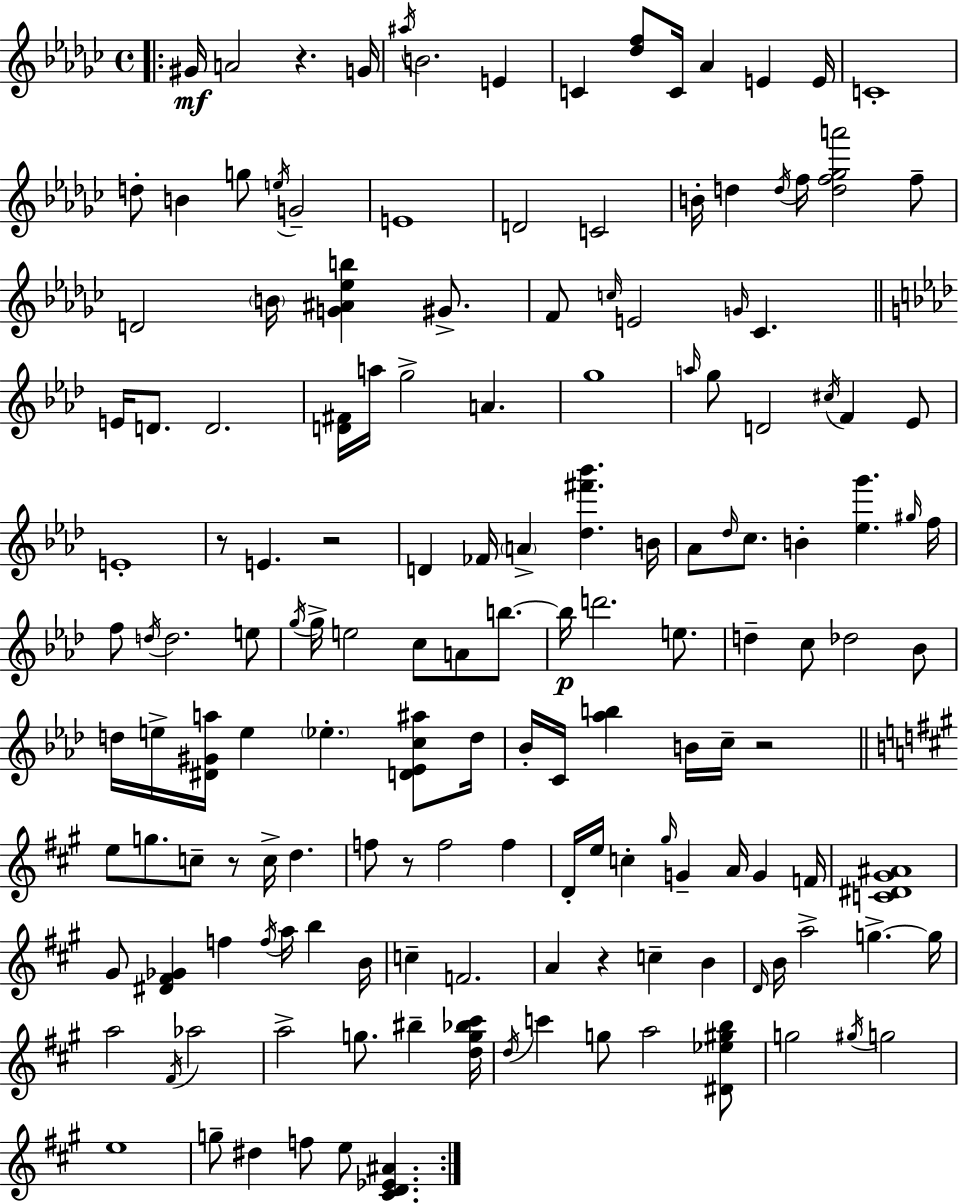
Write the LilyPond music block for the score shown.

{
  \clef treble
  \time 4/4
  \defaultTimeSignature
  \key ees \minor
  \repeat volta 2 { \bar ".|:" gis'16\mf a'2 r4. g'16 | \acciaccatura { ais''16 } b'2. e'4 | c'4 <des'' f''>8 c'16 aes'4 e'4 e'16 | c'1-. | \break d''8-. b'4 g''8 \acciaccatura { e''16 } g'2-- | e'1 | d'2 c'2 | b'16-. d''4 \acciaccatura { d''16 } f''16 <d'' f'' ges'' a'''>2 f''8-- | \break d'2 \parenthesize b'16 <g' ais' ees'' b''>4 gis'8.-> | f'8 \grace { c''16 } e'2 \grace { g'16 } ces'4. | \bar "||" \break \key aes \major e'16 d'8. d'2. | <d' fis'>16 a''16 g''2-> a'4. | g''1 | \grace { a''16 } g''8 d'2 \acciaccatura { cis''16 } f'4 ees'8 | \break e'1-. | r8 e'4. r2 | d'4 fes'16 \parenthesize a'4-> <des'' fis''' bes'''>4. b'16 | aes'8 \grace { des''16 } c''8. b'4-. <ees'' g'''>4. \grace { gis''16 } f''16 | \break f''8 \acciaccatura { d''16 } d''2. e''8 | \acciaccatura { g''16 } g''16-> e''2 c''8 a'8 b''8.~ | b''16\p d'''2. e''8. | d''4-- c''8 des''2 bes'8 | \break d''16 e''16-> <dis' gis' a''>16 e''4 \parenthesize ees''4.-. <d' ees' c'' ais''>8 d''16 | bes'16-. c'16 <aes'' b''>4 b'16 c''16-- r2 | \bar "||" \break \key a \major e''8 g''8. c''8-- r8 c''16-> d''4. | f''8 r8 f''2 f''4 | d'16-. e''16 c''4-. \grace { gis''16 } g'4-- a'16 g'4 f'16 | <c' dis' gis' ais'>1 | \break gis'8 <dis' fis' ges'>4 f''4 \acciaccatura { f''16 } a''16 b''4 b'16 | c''4-- f'2. | a'4 r4 c''4-- b'4 | \grace { d'16 } b'16 a''2-> g''4.->~ g''16 | \break a''2 \acciaccatura { fis'16 } aes''2 | a''2-> g''8. bis''4-- <d'' g'' bes'' cis'''>16 | \acciaccatura { d''16 } c'''4 g''8 a''2 <dis' ees'' gis'' b''>8 | g''2 \acciaccatura { gis''16 } g''2 | \break e''1 | g''8-- dis''4 f''8 e''8 <cis' d' ees' ais'>4. | }
}